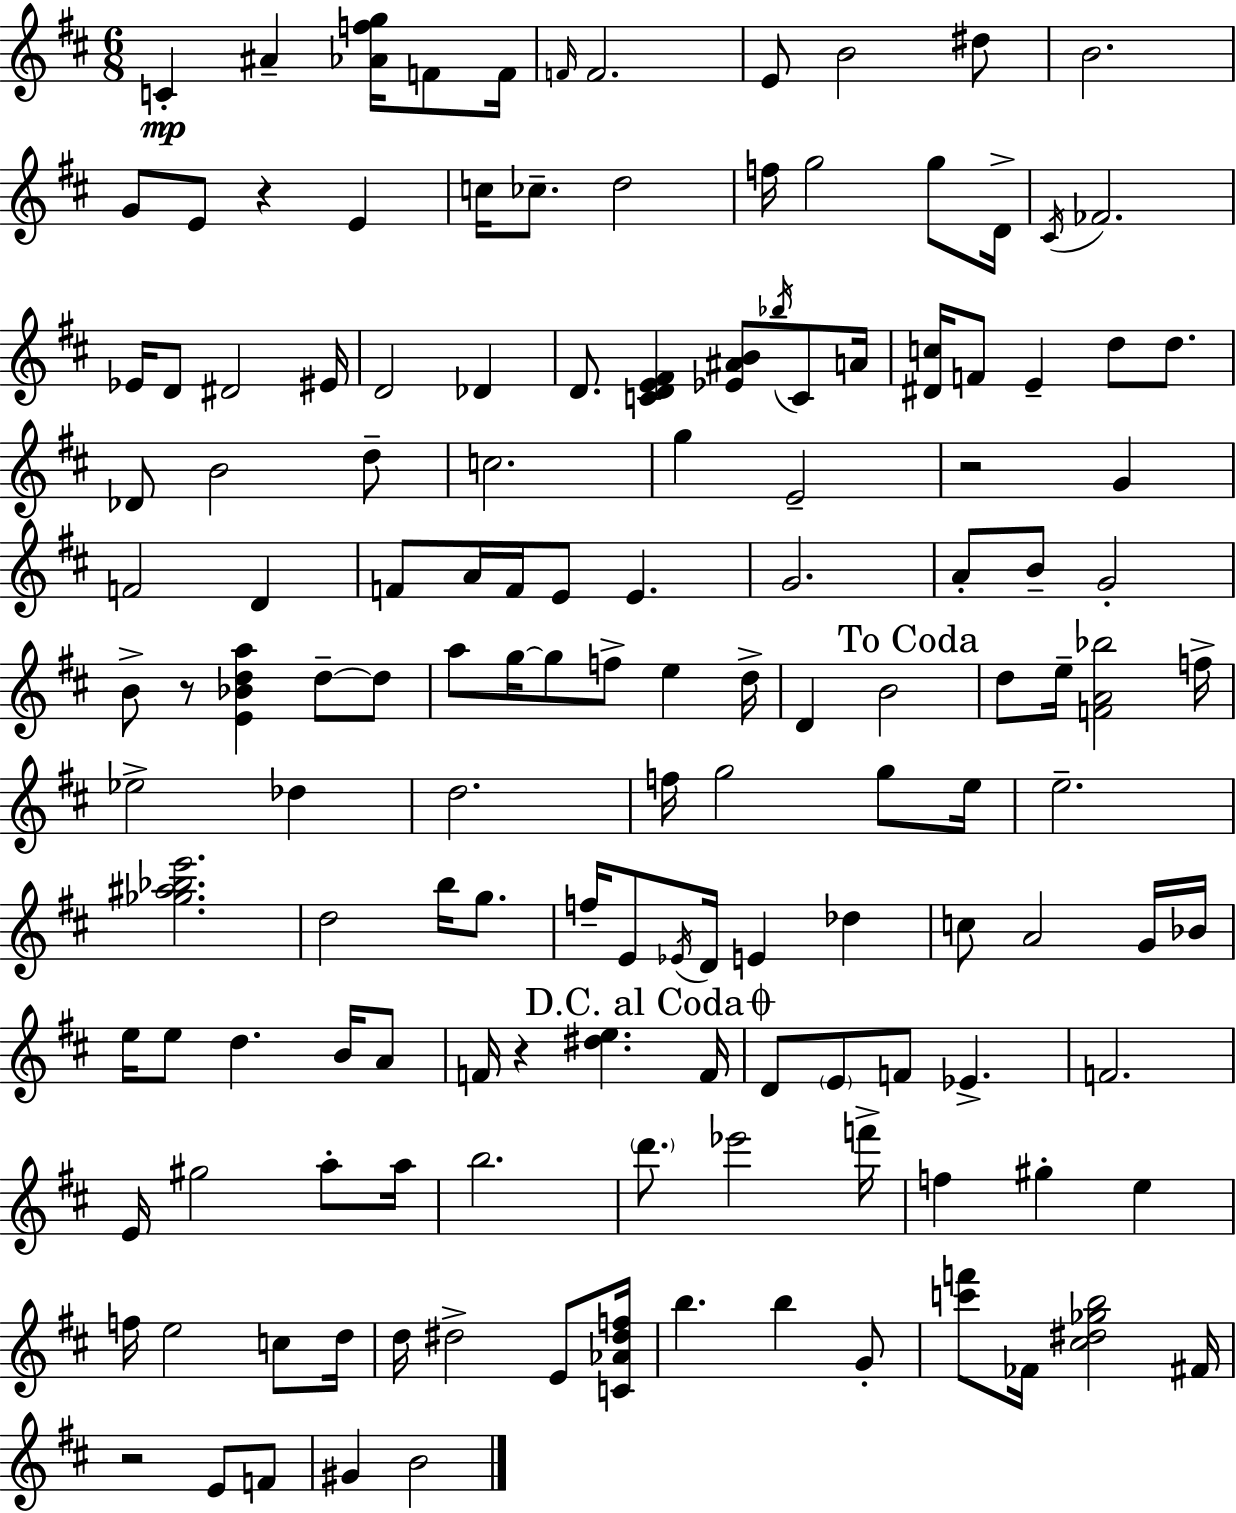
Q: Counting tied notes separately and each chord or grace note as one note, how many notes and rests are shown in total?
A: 144